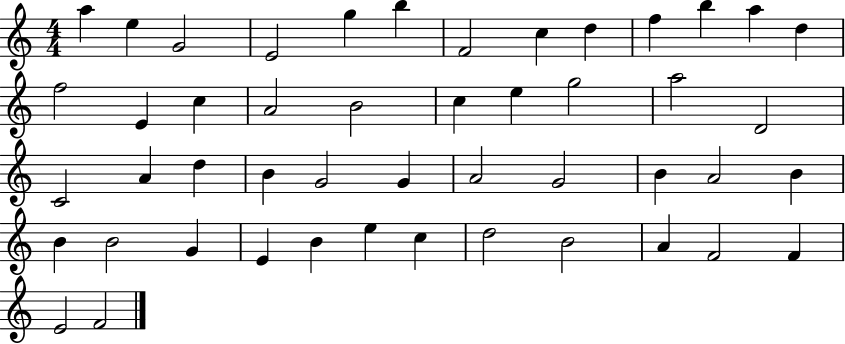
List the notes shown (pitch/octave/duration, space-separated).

A5/q E5/q G4/h E4/h G5/q B5/q F4/h C5/q D5/q F5/q B5/q A5/q D5/q F5/h E4/q C5/q A4/h B4/h C5/q E5/q G5/h A5/h D4/h C4/h A4/q D5/q B4/q G4/h G4/q A4/h G4/h B4/q A4/h B4/q B4/q B4/h G4/q E4/q B4/q E5/q C5/q D5/h B4/h A4/q F4/h F4/q E4/h F4/h